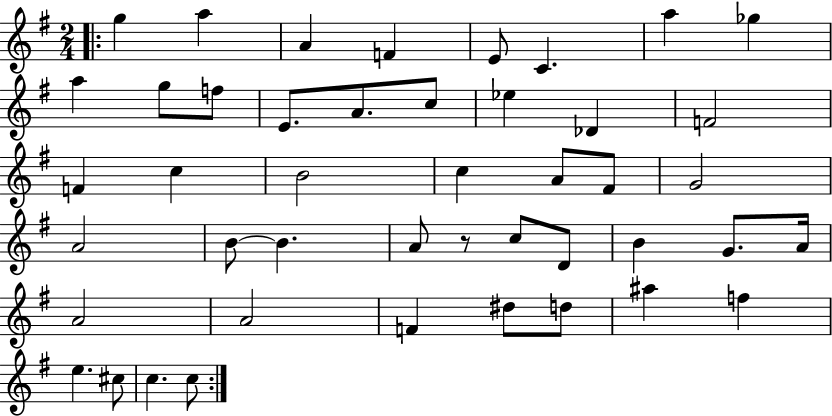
X:1
T:
M:2/4
L:1/8
K:G
|: g2 a2 | A2 =F2 | E C3 | a2 _g2 |
a2 g =f | E3/2 A3/2 c | _e2 _D2 | =F4 |
=F2 c2 | B4 | c2 A F | G4 |
A4 | B- B3 | A z c D | B2 G3/2 A/2 |
A4 | A4 | =F2 ^d =d | ^a2 =f2 |
e3 ^c | c3 c :|